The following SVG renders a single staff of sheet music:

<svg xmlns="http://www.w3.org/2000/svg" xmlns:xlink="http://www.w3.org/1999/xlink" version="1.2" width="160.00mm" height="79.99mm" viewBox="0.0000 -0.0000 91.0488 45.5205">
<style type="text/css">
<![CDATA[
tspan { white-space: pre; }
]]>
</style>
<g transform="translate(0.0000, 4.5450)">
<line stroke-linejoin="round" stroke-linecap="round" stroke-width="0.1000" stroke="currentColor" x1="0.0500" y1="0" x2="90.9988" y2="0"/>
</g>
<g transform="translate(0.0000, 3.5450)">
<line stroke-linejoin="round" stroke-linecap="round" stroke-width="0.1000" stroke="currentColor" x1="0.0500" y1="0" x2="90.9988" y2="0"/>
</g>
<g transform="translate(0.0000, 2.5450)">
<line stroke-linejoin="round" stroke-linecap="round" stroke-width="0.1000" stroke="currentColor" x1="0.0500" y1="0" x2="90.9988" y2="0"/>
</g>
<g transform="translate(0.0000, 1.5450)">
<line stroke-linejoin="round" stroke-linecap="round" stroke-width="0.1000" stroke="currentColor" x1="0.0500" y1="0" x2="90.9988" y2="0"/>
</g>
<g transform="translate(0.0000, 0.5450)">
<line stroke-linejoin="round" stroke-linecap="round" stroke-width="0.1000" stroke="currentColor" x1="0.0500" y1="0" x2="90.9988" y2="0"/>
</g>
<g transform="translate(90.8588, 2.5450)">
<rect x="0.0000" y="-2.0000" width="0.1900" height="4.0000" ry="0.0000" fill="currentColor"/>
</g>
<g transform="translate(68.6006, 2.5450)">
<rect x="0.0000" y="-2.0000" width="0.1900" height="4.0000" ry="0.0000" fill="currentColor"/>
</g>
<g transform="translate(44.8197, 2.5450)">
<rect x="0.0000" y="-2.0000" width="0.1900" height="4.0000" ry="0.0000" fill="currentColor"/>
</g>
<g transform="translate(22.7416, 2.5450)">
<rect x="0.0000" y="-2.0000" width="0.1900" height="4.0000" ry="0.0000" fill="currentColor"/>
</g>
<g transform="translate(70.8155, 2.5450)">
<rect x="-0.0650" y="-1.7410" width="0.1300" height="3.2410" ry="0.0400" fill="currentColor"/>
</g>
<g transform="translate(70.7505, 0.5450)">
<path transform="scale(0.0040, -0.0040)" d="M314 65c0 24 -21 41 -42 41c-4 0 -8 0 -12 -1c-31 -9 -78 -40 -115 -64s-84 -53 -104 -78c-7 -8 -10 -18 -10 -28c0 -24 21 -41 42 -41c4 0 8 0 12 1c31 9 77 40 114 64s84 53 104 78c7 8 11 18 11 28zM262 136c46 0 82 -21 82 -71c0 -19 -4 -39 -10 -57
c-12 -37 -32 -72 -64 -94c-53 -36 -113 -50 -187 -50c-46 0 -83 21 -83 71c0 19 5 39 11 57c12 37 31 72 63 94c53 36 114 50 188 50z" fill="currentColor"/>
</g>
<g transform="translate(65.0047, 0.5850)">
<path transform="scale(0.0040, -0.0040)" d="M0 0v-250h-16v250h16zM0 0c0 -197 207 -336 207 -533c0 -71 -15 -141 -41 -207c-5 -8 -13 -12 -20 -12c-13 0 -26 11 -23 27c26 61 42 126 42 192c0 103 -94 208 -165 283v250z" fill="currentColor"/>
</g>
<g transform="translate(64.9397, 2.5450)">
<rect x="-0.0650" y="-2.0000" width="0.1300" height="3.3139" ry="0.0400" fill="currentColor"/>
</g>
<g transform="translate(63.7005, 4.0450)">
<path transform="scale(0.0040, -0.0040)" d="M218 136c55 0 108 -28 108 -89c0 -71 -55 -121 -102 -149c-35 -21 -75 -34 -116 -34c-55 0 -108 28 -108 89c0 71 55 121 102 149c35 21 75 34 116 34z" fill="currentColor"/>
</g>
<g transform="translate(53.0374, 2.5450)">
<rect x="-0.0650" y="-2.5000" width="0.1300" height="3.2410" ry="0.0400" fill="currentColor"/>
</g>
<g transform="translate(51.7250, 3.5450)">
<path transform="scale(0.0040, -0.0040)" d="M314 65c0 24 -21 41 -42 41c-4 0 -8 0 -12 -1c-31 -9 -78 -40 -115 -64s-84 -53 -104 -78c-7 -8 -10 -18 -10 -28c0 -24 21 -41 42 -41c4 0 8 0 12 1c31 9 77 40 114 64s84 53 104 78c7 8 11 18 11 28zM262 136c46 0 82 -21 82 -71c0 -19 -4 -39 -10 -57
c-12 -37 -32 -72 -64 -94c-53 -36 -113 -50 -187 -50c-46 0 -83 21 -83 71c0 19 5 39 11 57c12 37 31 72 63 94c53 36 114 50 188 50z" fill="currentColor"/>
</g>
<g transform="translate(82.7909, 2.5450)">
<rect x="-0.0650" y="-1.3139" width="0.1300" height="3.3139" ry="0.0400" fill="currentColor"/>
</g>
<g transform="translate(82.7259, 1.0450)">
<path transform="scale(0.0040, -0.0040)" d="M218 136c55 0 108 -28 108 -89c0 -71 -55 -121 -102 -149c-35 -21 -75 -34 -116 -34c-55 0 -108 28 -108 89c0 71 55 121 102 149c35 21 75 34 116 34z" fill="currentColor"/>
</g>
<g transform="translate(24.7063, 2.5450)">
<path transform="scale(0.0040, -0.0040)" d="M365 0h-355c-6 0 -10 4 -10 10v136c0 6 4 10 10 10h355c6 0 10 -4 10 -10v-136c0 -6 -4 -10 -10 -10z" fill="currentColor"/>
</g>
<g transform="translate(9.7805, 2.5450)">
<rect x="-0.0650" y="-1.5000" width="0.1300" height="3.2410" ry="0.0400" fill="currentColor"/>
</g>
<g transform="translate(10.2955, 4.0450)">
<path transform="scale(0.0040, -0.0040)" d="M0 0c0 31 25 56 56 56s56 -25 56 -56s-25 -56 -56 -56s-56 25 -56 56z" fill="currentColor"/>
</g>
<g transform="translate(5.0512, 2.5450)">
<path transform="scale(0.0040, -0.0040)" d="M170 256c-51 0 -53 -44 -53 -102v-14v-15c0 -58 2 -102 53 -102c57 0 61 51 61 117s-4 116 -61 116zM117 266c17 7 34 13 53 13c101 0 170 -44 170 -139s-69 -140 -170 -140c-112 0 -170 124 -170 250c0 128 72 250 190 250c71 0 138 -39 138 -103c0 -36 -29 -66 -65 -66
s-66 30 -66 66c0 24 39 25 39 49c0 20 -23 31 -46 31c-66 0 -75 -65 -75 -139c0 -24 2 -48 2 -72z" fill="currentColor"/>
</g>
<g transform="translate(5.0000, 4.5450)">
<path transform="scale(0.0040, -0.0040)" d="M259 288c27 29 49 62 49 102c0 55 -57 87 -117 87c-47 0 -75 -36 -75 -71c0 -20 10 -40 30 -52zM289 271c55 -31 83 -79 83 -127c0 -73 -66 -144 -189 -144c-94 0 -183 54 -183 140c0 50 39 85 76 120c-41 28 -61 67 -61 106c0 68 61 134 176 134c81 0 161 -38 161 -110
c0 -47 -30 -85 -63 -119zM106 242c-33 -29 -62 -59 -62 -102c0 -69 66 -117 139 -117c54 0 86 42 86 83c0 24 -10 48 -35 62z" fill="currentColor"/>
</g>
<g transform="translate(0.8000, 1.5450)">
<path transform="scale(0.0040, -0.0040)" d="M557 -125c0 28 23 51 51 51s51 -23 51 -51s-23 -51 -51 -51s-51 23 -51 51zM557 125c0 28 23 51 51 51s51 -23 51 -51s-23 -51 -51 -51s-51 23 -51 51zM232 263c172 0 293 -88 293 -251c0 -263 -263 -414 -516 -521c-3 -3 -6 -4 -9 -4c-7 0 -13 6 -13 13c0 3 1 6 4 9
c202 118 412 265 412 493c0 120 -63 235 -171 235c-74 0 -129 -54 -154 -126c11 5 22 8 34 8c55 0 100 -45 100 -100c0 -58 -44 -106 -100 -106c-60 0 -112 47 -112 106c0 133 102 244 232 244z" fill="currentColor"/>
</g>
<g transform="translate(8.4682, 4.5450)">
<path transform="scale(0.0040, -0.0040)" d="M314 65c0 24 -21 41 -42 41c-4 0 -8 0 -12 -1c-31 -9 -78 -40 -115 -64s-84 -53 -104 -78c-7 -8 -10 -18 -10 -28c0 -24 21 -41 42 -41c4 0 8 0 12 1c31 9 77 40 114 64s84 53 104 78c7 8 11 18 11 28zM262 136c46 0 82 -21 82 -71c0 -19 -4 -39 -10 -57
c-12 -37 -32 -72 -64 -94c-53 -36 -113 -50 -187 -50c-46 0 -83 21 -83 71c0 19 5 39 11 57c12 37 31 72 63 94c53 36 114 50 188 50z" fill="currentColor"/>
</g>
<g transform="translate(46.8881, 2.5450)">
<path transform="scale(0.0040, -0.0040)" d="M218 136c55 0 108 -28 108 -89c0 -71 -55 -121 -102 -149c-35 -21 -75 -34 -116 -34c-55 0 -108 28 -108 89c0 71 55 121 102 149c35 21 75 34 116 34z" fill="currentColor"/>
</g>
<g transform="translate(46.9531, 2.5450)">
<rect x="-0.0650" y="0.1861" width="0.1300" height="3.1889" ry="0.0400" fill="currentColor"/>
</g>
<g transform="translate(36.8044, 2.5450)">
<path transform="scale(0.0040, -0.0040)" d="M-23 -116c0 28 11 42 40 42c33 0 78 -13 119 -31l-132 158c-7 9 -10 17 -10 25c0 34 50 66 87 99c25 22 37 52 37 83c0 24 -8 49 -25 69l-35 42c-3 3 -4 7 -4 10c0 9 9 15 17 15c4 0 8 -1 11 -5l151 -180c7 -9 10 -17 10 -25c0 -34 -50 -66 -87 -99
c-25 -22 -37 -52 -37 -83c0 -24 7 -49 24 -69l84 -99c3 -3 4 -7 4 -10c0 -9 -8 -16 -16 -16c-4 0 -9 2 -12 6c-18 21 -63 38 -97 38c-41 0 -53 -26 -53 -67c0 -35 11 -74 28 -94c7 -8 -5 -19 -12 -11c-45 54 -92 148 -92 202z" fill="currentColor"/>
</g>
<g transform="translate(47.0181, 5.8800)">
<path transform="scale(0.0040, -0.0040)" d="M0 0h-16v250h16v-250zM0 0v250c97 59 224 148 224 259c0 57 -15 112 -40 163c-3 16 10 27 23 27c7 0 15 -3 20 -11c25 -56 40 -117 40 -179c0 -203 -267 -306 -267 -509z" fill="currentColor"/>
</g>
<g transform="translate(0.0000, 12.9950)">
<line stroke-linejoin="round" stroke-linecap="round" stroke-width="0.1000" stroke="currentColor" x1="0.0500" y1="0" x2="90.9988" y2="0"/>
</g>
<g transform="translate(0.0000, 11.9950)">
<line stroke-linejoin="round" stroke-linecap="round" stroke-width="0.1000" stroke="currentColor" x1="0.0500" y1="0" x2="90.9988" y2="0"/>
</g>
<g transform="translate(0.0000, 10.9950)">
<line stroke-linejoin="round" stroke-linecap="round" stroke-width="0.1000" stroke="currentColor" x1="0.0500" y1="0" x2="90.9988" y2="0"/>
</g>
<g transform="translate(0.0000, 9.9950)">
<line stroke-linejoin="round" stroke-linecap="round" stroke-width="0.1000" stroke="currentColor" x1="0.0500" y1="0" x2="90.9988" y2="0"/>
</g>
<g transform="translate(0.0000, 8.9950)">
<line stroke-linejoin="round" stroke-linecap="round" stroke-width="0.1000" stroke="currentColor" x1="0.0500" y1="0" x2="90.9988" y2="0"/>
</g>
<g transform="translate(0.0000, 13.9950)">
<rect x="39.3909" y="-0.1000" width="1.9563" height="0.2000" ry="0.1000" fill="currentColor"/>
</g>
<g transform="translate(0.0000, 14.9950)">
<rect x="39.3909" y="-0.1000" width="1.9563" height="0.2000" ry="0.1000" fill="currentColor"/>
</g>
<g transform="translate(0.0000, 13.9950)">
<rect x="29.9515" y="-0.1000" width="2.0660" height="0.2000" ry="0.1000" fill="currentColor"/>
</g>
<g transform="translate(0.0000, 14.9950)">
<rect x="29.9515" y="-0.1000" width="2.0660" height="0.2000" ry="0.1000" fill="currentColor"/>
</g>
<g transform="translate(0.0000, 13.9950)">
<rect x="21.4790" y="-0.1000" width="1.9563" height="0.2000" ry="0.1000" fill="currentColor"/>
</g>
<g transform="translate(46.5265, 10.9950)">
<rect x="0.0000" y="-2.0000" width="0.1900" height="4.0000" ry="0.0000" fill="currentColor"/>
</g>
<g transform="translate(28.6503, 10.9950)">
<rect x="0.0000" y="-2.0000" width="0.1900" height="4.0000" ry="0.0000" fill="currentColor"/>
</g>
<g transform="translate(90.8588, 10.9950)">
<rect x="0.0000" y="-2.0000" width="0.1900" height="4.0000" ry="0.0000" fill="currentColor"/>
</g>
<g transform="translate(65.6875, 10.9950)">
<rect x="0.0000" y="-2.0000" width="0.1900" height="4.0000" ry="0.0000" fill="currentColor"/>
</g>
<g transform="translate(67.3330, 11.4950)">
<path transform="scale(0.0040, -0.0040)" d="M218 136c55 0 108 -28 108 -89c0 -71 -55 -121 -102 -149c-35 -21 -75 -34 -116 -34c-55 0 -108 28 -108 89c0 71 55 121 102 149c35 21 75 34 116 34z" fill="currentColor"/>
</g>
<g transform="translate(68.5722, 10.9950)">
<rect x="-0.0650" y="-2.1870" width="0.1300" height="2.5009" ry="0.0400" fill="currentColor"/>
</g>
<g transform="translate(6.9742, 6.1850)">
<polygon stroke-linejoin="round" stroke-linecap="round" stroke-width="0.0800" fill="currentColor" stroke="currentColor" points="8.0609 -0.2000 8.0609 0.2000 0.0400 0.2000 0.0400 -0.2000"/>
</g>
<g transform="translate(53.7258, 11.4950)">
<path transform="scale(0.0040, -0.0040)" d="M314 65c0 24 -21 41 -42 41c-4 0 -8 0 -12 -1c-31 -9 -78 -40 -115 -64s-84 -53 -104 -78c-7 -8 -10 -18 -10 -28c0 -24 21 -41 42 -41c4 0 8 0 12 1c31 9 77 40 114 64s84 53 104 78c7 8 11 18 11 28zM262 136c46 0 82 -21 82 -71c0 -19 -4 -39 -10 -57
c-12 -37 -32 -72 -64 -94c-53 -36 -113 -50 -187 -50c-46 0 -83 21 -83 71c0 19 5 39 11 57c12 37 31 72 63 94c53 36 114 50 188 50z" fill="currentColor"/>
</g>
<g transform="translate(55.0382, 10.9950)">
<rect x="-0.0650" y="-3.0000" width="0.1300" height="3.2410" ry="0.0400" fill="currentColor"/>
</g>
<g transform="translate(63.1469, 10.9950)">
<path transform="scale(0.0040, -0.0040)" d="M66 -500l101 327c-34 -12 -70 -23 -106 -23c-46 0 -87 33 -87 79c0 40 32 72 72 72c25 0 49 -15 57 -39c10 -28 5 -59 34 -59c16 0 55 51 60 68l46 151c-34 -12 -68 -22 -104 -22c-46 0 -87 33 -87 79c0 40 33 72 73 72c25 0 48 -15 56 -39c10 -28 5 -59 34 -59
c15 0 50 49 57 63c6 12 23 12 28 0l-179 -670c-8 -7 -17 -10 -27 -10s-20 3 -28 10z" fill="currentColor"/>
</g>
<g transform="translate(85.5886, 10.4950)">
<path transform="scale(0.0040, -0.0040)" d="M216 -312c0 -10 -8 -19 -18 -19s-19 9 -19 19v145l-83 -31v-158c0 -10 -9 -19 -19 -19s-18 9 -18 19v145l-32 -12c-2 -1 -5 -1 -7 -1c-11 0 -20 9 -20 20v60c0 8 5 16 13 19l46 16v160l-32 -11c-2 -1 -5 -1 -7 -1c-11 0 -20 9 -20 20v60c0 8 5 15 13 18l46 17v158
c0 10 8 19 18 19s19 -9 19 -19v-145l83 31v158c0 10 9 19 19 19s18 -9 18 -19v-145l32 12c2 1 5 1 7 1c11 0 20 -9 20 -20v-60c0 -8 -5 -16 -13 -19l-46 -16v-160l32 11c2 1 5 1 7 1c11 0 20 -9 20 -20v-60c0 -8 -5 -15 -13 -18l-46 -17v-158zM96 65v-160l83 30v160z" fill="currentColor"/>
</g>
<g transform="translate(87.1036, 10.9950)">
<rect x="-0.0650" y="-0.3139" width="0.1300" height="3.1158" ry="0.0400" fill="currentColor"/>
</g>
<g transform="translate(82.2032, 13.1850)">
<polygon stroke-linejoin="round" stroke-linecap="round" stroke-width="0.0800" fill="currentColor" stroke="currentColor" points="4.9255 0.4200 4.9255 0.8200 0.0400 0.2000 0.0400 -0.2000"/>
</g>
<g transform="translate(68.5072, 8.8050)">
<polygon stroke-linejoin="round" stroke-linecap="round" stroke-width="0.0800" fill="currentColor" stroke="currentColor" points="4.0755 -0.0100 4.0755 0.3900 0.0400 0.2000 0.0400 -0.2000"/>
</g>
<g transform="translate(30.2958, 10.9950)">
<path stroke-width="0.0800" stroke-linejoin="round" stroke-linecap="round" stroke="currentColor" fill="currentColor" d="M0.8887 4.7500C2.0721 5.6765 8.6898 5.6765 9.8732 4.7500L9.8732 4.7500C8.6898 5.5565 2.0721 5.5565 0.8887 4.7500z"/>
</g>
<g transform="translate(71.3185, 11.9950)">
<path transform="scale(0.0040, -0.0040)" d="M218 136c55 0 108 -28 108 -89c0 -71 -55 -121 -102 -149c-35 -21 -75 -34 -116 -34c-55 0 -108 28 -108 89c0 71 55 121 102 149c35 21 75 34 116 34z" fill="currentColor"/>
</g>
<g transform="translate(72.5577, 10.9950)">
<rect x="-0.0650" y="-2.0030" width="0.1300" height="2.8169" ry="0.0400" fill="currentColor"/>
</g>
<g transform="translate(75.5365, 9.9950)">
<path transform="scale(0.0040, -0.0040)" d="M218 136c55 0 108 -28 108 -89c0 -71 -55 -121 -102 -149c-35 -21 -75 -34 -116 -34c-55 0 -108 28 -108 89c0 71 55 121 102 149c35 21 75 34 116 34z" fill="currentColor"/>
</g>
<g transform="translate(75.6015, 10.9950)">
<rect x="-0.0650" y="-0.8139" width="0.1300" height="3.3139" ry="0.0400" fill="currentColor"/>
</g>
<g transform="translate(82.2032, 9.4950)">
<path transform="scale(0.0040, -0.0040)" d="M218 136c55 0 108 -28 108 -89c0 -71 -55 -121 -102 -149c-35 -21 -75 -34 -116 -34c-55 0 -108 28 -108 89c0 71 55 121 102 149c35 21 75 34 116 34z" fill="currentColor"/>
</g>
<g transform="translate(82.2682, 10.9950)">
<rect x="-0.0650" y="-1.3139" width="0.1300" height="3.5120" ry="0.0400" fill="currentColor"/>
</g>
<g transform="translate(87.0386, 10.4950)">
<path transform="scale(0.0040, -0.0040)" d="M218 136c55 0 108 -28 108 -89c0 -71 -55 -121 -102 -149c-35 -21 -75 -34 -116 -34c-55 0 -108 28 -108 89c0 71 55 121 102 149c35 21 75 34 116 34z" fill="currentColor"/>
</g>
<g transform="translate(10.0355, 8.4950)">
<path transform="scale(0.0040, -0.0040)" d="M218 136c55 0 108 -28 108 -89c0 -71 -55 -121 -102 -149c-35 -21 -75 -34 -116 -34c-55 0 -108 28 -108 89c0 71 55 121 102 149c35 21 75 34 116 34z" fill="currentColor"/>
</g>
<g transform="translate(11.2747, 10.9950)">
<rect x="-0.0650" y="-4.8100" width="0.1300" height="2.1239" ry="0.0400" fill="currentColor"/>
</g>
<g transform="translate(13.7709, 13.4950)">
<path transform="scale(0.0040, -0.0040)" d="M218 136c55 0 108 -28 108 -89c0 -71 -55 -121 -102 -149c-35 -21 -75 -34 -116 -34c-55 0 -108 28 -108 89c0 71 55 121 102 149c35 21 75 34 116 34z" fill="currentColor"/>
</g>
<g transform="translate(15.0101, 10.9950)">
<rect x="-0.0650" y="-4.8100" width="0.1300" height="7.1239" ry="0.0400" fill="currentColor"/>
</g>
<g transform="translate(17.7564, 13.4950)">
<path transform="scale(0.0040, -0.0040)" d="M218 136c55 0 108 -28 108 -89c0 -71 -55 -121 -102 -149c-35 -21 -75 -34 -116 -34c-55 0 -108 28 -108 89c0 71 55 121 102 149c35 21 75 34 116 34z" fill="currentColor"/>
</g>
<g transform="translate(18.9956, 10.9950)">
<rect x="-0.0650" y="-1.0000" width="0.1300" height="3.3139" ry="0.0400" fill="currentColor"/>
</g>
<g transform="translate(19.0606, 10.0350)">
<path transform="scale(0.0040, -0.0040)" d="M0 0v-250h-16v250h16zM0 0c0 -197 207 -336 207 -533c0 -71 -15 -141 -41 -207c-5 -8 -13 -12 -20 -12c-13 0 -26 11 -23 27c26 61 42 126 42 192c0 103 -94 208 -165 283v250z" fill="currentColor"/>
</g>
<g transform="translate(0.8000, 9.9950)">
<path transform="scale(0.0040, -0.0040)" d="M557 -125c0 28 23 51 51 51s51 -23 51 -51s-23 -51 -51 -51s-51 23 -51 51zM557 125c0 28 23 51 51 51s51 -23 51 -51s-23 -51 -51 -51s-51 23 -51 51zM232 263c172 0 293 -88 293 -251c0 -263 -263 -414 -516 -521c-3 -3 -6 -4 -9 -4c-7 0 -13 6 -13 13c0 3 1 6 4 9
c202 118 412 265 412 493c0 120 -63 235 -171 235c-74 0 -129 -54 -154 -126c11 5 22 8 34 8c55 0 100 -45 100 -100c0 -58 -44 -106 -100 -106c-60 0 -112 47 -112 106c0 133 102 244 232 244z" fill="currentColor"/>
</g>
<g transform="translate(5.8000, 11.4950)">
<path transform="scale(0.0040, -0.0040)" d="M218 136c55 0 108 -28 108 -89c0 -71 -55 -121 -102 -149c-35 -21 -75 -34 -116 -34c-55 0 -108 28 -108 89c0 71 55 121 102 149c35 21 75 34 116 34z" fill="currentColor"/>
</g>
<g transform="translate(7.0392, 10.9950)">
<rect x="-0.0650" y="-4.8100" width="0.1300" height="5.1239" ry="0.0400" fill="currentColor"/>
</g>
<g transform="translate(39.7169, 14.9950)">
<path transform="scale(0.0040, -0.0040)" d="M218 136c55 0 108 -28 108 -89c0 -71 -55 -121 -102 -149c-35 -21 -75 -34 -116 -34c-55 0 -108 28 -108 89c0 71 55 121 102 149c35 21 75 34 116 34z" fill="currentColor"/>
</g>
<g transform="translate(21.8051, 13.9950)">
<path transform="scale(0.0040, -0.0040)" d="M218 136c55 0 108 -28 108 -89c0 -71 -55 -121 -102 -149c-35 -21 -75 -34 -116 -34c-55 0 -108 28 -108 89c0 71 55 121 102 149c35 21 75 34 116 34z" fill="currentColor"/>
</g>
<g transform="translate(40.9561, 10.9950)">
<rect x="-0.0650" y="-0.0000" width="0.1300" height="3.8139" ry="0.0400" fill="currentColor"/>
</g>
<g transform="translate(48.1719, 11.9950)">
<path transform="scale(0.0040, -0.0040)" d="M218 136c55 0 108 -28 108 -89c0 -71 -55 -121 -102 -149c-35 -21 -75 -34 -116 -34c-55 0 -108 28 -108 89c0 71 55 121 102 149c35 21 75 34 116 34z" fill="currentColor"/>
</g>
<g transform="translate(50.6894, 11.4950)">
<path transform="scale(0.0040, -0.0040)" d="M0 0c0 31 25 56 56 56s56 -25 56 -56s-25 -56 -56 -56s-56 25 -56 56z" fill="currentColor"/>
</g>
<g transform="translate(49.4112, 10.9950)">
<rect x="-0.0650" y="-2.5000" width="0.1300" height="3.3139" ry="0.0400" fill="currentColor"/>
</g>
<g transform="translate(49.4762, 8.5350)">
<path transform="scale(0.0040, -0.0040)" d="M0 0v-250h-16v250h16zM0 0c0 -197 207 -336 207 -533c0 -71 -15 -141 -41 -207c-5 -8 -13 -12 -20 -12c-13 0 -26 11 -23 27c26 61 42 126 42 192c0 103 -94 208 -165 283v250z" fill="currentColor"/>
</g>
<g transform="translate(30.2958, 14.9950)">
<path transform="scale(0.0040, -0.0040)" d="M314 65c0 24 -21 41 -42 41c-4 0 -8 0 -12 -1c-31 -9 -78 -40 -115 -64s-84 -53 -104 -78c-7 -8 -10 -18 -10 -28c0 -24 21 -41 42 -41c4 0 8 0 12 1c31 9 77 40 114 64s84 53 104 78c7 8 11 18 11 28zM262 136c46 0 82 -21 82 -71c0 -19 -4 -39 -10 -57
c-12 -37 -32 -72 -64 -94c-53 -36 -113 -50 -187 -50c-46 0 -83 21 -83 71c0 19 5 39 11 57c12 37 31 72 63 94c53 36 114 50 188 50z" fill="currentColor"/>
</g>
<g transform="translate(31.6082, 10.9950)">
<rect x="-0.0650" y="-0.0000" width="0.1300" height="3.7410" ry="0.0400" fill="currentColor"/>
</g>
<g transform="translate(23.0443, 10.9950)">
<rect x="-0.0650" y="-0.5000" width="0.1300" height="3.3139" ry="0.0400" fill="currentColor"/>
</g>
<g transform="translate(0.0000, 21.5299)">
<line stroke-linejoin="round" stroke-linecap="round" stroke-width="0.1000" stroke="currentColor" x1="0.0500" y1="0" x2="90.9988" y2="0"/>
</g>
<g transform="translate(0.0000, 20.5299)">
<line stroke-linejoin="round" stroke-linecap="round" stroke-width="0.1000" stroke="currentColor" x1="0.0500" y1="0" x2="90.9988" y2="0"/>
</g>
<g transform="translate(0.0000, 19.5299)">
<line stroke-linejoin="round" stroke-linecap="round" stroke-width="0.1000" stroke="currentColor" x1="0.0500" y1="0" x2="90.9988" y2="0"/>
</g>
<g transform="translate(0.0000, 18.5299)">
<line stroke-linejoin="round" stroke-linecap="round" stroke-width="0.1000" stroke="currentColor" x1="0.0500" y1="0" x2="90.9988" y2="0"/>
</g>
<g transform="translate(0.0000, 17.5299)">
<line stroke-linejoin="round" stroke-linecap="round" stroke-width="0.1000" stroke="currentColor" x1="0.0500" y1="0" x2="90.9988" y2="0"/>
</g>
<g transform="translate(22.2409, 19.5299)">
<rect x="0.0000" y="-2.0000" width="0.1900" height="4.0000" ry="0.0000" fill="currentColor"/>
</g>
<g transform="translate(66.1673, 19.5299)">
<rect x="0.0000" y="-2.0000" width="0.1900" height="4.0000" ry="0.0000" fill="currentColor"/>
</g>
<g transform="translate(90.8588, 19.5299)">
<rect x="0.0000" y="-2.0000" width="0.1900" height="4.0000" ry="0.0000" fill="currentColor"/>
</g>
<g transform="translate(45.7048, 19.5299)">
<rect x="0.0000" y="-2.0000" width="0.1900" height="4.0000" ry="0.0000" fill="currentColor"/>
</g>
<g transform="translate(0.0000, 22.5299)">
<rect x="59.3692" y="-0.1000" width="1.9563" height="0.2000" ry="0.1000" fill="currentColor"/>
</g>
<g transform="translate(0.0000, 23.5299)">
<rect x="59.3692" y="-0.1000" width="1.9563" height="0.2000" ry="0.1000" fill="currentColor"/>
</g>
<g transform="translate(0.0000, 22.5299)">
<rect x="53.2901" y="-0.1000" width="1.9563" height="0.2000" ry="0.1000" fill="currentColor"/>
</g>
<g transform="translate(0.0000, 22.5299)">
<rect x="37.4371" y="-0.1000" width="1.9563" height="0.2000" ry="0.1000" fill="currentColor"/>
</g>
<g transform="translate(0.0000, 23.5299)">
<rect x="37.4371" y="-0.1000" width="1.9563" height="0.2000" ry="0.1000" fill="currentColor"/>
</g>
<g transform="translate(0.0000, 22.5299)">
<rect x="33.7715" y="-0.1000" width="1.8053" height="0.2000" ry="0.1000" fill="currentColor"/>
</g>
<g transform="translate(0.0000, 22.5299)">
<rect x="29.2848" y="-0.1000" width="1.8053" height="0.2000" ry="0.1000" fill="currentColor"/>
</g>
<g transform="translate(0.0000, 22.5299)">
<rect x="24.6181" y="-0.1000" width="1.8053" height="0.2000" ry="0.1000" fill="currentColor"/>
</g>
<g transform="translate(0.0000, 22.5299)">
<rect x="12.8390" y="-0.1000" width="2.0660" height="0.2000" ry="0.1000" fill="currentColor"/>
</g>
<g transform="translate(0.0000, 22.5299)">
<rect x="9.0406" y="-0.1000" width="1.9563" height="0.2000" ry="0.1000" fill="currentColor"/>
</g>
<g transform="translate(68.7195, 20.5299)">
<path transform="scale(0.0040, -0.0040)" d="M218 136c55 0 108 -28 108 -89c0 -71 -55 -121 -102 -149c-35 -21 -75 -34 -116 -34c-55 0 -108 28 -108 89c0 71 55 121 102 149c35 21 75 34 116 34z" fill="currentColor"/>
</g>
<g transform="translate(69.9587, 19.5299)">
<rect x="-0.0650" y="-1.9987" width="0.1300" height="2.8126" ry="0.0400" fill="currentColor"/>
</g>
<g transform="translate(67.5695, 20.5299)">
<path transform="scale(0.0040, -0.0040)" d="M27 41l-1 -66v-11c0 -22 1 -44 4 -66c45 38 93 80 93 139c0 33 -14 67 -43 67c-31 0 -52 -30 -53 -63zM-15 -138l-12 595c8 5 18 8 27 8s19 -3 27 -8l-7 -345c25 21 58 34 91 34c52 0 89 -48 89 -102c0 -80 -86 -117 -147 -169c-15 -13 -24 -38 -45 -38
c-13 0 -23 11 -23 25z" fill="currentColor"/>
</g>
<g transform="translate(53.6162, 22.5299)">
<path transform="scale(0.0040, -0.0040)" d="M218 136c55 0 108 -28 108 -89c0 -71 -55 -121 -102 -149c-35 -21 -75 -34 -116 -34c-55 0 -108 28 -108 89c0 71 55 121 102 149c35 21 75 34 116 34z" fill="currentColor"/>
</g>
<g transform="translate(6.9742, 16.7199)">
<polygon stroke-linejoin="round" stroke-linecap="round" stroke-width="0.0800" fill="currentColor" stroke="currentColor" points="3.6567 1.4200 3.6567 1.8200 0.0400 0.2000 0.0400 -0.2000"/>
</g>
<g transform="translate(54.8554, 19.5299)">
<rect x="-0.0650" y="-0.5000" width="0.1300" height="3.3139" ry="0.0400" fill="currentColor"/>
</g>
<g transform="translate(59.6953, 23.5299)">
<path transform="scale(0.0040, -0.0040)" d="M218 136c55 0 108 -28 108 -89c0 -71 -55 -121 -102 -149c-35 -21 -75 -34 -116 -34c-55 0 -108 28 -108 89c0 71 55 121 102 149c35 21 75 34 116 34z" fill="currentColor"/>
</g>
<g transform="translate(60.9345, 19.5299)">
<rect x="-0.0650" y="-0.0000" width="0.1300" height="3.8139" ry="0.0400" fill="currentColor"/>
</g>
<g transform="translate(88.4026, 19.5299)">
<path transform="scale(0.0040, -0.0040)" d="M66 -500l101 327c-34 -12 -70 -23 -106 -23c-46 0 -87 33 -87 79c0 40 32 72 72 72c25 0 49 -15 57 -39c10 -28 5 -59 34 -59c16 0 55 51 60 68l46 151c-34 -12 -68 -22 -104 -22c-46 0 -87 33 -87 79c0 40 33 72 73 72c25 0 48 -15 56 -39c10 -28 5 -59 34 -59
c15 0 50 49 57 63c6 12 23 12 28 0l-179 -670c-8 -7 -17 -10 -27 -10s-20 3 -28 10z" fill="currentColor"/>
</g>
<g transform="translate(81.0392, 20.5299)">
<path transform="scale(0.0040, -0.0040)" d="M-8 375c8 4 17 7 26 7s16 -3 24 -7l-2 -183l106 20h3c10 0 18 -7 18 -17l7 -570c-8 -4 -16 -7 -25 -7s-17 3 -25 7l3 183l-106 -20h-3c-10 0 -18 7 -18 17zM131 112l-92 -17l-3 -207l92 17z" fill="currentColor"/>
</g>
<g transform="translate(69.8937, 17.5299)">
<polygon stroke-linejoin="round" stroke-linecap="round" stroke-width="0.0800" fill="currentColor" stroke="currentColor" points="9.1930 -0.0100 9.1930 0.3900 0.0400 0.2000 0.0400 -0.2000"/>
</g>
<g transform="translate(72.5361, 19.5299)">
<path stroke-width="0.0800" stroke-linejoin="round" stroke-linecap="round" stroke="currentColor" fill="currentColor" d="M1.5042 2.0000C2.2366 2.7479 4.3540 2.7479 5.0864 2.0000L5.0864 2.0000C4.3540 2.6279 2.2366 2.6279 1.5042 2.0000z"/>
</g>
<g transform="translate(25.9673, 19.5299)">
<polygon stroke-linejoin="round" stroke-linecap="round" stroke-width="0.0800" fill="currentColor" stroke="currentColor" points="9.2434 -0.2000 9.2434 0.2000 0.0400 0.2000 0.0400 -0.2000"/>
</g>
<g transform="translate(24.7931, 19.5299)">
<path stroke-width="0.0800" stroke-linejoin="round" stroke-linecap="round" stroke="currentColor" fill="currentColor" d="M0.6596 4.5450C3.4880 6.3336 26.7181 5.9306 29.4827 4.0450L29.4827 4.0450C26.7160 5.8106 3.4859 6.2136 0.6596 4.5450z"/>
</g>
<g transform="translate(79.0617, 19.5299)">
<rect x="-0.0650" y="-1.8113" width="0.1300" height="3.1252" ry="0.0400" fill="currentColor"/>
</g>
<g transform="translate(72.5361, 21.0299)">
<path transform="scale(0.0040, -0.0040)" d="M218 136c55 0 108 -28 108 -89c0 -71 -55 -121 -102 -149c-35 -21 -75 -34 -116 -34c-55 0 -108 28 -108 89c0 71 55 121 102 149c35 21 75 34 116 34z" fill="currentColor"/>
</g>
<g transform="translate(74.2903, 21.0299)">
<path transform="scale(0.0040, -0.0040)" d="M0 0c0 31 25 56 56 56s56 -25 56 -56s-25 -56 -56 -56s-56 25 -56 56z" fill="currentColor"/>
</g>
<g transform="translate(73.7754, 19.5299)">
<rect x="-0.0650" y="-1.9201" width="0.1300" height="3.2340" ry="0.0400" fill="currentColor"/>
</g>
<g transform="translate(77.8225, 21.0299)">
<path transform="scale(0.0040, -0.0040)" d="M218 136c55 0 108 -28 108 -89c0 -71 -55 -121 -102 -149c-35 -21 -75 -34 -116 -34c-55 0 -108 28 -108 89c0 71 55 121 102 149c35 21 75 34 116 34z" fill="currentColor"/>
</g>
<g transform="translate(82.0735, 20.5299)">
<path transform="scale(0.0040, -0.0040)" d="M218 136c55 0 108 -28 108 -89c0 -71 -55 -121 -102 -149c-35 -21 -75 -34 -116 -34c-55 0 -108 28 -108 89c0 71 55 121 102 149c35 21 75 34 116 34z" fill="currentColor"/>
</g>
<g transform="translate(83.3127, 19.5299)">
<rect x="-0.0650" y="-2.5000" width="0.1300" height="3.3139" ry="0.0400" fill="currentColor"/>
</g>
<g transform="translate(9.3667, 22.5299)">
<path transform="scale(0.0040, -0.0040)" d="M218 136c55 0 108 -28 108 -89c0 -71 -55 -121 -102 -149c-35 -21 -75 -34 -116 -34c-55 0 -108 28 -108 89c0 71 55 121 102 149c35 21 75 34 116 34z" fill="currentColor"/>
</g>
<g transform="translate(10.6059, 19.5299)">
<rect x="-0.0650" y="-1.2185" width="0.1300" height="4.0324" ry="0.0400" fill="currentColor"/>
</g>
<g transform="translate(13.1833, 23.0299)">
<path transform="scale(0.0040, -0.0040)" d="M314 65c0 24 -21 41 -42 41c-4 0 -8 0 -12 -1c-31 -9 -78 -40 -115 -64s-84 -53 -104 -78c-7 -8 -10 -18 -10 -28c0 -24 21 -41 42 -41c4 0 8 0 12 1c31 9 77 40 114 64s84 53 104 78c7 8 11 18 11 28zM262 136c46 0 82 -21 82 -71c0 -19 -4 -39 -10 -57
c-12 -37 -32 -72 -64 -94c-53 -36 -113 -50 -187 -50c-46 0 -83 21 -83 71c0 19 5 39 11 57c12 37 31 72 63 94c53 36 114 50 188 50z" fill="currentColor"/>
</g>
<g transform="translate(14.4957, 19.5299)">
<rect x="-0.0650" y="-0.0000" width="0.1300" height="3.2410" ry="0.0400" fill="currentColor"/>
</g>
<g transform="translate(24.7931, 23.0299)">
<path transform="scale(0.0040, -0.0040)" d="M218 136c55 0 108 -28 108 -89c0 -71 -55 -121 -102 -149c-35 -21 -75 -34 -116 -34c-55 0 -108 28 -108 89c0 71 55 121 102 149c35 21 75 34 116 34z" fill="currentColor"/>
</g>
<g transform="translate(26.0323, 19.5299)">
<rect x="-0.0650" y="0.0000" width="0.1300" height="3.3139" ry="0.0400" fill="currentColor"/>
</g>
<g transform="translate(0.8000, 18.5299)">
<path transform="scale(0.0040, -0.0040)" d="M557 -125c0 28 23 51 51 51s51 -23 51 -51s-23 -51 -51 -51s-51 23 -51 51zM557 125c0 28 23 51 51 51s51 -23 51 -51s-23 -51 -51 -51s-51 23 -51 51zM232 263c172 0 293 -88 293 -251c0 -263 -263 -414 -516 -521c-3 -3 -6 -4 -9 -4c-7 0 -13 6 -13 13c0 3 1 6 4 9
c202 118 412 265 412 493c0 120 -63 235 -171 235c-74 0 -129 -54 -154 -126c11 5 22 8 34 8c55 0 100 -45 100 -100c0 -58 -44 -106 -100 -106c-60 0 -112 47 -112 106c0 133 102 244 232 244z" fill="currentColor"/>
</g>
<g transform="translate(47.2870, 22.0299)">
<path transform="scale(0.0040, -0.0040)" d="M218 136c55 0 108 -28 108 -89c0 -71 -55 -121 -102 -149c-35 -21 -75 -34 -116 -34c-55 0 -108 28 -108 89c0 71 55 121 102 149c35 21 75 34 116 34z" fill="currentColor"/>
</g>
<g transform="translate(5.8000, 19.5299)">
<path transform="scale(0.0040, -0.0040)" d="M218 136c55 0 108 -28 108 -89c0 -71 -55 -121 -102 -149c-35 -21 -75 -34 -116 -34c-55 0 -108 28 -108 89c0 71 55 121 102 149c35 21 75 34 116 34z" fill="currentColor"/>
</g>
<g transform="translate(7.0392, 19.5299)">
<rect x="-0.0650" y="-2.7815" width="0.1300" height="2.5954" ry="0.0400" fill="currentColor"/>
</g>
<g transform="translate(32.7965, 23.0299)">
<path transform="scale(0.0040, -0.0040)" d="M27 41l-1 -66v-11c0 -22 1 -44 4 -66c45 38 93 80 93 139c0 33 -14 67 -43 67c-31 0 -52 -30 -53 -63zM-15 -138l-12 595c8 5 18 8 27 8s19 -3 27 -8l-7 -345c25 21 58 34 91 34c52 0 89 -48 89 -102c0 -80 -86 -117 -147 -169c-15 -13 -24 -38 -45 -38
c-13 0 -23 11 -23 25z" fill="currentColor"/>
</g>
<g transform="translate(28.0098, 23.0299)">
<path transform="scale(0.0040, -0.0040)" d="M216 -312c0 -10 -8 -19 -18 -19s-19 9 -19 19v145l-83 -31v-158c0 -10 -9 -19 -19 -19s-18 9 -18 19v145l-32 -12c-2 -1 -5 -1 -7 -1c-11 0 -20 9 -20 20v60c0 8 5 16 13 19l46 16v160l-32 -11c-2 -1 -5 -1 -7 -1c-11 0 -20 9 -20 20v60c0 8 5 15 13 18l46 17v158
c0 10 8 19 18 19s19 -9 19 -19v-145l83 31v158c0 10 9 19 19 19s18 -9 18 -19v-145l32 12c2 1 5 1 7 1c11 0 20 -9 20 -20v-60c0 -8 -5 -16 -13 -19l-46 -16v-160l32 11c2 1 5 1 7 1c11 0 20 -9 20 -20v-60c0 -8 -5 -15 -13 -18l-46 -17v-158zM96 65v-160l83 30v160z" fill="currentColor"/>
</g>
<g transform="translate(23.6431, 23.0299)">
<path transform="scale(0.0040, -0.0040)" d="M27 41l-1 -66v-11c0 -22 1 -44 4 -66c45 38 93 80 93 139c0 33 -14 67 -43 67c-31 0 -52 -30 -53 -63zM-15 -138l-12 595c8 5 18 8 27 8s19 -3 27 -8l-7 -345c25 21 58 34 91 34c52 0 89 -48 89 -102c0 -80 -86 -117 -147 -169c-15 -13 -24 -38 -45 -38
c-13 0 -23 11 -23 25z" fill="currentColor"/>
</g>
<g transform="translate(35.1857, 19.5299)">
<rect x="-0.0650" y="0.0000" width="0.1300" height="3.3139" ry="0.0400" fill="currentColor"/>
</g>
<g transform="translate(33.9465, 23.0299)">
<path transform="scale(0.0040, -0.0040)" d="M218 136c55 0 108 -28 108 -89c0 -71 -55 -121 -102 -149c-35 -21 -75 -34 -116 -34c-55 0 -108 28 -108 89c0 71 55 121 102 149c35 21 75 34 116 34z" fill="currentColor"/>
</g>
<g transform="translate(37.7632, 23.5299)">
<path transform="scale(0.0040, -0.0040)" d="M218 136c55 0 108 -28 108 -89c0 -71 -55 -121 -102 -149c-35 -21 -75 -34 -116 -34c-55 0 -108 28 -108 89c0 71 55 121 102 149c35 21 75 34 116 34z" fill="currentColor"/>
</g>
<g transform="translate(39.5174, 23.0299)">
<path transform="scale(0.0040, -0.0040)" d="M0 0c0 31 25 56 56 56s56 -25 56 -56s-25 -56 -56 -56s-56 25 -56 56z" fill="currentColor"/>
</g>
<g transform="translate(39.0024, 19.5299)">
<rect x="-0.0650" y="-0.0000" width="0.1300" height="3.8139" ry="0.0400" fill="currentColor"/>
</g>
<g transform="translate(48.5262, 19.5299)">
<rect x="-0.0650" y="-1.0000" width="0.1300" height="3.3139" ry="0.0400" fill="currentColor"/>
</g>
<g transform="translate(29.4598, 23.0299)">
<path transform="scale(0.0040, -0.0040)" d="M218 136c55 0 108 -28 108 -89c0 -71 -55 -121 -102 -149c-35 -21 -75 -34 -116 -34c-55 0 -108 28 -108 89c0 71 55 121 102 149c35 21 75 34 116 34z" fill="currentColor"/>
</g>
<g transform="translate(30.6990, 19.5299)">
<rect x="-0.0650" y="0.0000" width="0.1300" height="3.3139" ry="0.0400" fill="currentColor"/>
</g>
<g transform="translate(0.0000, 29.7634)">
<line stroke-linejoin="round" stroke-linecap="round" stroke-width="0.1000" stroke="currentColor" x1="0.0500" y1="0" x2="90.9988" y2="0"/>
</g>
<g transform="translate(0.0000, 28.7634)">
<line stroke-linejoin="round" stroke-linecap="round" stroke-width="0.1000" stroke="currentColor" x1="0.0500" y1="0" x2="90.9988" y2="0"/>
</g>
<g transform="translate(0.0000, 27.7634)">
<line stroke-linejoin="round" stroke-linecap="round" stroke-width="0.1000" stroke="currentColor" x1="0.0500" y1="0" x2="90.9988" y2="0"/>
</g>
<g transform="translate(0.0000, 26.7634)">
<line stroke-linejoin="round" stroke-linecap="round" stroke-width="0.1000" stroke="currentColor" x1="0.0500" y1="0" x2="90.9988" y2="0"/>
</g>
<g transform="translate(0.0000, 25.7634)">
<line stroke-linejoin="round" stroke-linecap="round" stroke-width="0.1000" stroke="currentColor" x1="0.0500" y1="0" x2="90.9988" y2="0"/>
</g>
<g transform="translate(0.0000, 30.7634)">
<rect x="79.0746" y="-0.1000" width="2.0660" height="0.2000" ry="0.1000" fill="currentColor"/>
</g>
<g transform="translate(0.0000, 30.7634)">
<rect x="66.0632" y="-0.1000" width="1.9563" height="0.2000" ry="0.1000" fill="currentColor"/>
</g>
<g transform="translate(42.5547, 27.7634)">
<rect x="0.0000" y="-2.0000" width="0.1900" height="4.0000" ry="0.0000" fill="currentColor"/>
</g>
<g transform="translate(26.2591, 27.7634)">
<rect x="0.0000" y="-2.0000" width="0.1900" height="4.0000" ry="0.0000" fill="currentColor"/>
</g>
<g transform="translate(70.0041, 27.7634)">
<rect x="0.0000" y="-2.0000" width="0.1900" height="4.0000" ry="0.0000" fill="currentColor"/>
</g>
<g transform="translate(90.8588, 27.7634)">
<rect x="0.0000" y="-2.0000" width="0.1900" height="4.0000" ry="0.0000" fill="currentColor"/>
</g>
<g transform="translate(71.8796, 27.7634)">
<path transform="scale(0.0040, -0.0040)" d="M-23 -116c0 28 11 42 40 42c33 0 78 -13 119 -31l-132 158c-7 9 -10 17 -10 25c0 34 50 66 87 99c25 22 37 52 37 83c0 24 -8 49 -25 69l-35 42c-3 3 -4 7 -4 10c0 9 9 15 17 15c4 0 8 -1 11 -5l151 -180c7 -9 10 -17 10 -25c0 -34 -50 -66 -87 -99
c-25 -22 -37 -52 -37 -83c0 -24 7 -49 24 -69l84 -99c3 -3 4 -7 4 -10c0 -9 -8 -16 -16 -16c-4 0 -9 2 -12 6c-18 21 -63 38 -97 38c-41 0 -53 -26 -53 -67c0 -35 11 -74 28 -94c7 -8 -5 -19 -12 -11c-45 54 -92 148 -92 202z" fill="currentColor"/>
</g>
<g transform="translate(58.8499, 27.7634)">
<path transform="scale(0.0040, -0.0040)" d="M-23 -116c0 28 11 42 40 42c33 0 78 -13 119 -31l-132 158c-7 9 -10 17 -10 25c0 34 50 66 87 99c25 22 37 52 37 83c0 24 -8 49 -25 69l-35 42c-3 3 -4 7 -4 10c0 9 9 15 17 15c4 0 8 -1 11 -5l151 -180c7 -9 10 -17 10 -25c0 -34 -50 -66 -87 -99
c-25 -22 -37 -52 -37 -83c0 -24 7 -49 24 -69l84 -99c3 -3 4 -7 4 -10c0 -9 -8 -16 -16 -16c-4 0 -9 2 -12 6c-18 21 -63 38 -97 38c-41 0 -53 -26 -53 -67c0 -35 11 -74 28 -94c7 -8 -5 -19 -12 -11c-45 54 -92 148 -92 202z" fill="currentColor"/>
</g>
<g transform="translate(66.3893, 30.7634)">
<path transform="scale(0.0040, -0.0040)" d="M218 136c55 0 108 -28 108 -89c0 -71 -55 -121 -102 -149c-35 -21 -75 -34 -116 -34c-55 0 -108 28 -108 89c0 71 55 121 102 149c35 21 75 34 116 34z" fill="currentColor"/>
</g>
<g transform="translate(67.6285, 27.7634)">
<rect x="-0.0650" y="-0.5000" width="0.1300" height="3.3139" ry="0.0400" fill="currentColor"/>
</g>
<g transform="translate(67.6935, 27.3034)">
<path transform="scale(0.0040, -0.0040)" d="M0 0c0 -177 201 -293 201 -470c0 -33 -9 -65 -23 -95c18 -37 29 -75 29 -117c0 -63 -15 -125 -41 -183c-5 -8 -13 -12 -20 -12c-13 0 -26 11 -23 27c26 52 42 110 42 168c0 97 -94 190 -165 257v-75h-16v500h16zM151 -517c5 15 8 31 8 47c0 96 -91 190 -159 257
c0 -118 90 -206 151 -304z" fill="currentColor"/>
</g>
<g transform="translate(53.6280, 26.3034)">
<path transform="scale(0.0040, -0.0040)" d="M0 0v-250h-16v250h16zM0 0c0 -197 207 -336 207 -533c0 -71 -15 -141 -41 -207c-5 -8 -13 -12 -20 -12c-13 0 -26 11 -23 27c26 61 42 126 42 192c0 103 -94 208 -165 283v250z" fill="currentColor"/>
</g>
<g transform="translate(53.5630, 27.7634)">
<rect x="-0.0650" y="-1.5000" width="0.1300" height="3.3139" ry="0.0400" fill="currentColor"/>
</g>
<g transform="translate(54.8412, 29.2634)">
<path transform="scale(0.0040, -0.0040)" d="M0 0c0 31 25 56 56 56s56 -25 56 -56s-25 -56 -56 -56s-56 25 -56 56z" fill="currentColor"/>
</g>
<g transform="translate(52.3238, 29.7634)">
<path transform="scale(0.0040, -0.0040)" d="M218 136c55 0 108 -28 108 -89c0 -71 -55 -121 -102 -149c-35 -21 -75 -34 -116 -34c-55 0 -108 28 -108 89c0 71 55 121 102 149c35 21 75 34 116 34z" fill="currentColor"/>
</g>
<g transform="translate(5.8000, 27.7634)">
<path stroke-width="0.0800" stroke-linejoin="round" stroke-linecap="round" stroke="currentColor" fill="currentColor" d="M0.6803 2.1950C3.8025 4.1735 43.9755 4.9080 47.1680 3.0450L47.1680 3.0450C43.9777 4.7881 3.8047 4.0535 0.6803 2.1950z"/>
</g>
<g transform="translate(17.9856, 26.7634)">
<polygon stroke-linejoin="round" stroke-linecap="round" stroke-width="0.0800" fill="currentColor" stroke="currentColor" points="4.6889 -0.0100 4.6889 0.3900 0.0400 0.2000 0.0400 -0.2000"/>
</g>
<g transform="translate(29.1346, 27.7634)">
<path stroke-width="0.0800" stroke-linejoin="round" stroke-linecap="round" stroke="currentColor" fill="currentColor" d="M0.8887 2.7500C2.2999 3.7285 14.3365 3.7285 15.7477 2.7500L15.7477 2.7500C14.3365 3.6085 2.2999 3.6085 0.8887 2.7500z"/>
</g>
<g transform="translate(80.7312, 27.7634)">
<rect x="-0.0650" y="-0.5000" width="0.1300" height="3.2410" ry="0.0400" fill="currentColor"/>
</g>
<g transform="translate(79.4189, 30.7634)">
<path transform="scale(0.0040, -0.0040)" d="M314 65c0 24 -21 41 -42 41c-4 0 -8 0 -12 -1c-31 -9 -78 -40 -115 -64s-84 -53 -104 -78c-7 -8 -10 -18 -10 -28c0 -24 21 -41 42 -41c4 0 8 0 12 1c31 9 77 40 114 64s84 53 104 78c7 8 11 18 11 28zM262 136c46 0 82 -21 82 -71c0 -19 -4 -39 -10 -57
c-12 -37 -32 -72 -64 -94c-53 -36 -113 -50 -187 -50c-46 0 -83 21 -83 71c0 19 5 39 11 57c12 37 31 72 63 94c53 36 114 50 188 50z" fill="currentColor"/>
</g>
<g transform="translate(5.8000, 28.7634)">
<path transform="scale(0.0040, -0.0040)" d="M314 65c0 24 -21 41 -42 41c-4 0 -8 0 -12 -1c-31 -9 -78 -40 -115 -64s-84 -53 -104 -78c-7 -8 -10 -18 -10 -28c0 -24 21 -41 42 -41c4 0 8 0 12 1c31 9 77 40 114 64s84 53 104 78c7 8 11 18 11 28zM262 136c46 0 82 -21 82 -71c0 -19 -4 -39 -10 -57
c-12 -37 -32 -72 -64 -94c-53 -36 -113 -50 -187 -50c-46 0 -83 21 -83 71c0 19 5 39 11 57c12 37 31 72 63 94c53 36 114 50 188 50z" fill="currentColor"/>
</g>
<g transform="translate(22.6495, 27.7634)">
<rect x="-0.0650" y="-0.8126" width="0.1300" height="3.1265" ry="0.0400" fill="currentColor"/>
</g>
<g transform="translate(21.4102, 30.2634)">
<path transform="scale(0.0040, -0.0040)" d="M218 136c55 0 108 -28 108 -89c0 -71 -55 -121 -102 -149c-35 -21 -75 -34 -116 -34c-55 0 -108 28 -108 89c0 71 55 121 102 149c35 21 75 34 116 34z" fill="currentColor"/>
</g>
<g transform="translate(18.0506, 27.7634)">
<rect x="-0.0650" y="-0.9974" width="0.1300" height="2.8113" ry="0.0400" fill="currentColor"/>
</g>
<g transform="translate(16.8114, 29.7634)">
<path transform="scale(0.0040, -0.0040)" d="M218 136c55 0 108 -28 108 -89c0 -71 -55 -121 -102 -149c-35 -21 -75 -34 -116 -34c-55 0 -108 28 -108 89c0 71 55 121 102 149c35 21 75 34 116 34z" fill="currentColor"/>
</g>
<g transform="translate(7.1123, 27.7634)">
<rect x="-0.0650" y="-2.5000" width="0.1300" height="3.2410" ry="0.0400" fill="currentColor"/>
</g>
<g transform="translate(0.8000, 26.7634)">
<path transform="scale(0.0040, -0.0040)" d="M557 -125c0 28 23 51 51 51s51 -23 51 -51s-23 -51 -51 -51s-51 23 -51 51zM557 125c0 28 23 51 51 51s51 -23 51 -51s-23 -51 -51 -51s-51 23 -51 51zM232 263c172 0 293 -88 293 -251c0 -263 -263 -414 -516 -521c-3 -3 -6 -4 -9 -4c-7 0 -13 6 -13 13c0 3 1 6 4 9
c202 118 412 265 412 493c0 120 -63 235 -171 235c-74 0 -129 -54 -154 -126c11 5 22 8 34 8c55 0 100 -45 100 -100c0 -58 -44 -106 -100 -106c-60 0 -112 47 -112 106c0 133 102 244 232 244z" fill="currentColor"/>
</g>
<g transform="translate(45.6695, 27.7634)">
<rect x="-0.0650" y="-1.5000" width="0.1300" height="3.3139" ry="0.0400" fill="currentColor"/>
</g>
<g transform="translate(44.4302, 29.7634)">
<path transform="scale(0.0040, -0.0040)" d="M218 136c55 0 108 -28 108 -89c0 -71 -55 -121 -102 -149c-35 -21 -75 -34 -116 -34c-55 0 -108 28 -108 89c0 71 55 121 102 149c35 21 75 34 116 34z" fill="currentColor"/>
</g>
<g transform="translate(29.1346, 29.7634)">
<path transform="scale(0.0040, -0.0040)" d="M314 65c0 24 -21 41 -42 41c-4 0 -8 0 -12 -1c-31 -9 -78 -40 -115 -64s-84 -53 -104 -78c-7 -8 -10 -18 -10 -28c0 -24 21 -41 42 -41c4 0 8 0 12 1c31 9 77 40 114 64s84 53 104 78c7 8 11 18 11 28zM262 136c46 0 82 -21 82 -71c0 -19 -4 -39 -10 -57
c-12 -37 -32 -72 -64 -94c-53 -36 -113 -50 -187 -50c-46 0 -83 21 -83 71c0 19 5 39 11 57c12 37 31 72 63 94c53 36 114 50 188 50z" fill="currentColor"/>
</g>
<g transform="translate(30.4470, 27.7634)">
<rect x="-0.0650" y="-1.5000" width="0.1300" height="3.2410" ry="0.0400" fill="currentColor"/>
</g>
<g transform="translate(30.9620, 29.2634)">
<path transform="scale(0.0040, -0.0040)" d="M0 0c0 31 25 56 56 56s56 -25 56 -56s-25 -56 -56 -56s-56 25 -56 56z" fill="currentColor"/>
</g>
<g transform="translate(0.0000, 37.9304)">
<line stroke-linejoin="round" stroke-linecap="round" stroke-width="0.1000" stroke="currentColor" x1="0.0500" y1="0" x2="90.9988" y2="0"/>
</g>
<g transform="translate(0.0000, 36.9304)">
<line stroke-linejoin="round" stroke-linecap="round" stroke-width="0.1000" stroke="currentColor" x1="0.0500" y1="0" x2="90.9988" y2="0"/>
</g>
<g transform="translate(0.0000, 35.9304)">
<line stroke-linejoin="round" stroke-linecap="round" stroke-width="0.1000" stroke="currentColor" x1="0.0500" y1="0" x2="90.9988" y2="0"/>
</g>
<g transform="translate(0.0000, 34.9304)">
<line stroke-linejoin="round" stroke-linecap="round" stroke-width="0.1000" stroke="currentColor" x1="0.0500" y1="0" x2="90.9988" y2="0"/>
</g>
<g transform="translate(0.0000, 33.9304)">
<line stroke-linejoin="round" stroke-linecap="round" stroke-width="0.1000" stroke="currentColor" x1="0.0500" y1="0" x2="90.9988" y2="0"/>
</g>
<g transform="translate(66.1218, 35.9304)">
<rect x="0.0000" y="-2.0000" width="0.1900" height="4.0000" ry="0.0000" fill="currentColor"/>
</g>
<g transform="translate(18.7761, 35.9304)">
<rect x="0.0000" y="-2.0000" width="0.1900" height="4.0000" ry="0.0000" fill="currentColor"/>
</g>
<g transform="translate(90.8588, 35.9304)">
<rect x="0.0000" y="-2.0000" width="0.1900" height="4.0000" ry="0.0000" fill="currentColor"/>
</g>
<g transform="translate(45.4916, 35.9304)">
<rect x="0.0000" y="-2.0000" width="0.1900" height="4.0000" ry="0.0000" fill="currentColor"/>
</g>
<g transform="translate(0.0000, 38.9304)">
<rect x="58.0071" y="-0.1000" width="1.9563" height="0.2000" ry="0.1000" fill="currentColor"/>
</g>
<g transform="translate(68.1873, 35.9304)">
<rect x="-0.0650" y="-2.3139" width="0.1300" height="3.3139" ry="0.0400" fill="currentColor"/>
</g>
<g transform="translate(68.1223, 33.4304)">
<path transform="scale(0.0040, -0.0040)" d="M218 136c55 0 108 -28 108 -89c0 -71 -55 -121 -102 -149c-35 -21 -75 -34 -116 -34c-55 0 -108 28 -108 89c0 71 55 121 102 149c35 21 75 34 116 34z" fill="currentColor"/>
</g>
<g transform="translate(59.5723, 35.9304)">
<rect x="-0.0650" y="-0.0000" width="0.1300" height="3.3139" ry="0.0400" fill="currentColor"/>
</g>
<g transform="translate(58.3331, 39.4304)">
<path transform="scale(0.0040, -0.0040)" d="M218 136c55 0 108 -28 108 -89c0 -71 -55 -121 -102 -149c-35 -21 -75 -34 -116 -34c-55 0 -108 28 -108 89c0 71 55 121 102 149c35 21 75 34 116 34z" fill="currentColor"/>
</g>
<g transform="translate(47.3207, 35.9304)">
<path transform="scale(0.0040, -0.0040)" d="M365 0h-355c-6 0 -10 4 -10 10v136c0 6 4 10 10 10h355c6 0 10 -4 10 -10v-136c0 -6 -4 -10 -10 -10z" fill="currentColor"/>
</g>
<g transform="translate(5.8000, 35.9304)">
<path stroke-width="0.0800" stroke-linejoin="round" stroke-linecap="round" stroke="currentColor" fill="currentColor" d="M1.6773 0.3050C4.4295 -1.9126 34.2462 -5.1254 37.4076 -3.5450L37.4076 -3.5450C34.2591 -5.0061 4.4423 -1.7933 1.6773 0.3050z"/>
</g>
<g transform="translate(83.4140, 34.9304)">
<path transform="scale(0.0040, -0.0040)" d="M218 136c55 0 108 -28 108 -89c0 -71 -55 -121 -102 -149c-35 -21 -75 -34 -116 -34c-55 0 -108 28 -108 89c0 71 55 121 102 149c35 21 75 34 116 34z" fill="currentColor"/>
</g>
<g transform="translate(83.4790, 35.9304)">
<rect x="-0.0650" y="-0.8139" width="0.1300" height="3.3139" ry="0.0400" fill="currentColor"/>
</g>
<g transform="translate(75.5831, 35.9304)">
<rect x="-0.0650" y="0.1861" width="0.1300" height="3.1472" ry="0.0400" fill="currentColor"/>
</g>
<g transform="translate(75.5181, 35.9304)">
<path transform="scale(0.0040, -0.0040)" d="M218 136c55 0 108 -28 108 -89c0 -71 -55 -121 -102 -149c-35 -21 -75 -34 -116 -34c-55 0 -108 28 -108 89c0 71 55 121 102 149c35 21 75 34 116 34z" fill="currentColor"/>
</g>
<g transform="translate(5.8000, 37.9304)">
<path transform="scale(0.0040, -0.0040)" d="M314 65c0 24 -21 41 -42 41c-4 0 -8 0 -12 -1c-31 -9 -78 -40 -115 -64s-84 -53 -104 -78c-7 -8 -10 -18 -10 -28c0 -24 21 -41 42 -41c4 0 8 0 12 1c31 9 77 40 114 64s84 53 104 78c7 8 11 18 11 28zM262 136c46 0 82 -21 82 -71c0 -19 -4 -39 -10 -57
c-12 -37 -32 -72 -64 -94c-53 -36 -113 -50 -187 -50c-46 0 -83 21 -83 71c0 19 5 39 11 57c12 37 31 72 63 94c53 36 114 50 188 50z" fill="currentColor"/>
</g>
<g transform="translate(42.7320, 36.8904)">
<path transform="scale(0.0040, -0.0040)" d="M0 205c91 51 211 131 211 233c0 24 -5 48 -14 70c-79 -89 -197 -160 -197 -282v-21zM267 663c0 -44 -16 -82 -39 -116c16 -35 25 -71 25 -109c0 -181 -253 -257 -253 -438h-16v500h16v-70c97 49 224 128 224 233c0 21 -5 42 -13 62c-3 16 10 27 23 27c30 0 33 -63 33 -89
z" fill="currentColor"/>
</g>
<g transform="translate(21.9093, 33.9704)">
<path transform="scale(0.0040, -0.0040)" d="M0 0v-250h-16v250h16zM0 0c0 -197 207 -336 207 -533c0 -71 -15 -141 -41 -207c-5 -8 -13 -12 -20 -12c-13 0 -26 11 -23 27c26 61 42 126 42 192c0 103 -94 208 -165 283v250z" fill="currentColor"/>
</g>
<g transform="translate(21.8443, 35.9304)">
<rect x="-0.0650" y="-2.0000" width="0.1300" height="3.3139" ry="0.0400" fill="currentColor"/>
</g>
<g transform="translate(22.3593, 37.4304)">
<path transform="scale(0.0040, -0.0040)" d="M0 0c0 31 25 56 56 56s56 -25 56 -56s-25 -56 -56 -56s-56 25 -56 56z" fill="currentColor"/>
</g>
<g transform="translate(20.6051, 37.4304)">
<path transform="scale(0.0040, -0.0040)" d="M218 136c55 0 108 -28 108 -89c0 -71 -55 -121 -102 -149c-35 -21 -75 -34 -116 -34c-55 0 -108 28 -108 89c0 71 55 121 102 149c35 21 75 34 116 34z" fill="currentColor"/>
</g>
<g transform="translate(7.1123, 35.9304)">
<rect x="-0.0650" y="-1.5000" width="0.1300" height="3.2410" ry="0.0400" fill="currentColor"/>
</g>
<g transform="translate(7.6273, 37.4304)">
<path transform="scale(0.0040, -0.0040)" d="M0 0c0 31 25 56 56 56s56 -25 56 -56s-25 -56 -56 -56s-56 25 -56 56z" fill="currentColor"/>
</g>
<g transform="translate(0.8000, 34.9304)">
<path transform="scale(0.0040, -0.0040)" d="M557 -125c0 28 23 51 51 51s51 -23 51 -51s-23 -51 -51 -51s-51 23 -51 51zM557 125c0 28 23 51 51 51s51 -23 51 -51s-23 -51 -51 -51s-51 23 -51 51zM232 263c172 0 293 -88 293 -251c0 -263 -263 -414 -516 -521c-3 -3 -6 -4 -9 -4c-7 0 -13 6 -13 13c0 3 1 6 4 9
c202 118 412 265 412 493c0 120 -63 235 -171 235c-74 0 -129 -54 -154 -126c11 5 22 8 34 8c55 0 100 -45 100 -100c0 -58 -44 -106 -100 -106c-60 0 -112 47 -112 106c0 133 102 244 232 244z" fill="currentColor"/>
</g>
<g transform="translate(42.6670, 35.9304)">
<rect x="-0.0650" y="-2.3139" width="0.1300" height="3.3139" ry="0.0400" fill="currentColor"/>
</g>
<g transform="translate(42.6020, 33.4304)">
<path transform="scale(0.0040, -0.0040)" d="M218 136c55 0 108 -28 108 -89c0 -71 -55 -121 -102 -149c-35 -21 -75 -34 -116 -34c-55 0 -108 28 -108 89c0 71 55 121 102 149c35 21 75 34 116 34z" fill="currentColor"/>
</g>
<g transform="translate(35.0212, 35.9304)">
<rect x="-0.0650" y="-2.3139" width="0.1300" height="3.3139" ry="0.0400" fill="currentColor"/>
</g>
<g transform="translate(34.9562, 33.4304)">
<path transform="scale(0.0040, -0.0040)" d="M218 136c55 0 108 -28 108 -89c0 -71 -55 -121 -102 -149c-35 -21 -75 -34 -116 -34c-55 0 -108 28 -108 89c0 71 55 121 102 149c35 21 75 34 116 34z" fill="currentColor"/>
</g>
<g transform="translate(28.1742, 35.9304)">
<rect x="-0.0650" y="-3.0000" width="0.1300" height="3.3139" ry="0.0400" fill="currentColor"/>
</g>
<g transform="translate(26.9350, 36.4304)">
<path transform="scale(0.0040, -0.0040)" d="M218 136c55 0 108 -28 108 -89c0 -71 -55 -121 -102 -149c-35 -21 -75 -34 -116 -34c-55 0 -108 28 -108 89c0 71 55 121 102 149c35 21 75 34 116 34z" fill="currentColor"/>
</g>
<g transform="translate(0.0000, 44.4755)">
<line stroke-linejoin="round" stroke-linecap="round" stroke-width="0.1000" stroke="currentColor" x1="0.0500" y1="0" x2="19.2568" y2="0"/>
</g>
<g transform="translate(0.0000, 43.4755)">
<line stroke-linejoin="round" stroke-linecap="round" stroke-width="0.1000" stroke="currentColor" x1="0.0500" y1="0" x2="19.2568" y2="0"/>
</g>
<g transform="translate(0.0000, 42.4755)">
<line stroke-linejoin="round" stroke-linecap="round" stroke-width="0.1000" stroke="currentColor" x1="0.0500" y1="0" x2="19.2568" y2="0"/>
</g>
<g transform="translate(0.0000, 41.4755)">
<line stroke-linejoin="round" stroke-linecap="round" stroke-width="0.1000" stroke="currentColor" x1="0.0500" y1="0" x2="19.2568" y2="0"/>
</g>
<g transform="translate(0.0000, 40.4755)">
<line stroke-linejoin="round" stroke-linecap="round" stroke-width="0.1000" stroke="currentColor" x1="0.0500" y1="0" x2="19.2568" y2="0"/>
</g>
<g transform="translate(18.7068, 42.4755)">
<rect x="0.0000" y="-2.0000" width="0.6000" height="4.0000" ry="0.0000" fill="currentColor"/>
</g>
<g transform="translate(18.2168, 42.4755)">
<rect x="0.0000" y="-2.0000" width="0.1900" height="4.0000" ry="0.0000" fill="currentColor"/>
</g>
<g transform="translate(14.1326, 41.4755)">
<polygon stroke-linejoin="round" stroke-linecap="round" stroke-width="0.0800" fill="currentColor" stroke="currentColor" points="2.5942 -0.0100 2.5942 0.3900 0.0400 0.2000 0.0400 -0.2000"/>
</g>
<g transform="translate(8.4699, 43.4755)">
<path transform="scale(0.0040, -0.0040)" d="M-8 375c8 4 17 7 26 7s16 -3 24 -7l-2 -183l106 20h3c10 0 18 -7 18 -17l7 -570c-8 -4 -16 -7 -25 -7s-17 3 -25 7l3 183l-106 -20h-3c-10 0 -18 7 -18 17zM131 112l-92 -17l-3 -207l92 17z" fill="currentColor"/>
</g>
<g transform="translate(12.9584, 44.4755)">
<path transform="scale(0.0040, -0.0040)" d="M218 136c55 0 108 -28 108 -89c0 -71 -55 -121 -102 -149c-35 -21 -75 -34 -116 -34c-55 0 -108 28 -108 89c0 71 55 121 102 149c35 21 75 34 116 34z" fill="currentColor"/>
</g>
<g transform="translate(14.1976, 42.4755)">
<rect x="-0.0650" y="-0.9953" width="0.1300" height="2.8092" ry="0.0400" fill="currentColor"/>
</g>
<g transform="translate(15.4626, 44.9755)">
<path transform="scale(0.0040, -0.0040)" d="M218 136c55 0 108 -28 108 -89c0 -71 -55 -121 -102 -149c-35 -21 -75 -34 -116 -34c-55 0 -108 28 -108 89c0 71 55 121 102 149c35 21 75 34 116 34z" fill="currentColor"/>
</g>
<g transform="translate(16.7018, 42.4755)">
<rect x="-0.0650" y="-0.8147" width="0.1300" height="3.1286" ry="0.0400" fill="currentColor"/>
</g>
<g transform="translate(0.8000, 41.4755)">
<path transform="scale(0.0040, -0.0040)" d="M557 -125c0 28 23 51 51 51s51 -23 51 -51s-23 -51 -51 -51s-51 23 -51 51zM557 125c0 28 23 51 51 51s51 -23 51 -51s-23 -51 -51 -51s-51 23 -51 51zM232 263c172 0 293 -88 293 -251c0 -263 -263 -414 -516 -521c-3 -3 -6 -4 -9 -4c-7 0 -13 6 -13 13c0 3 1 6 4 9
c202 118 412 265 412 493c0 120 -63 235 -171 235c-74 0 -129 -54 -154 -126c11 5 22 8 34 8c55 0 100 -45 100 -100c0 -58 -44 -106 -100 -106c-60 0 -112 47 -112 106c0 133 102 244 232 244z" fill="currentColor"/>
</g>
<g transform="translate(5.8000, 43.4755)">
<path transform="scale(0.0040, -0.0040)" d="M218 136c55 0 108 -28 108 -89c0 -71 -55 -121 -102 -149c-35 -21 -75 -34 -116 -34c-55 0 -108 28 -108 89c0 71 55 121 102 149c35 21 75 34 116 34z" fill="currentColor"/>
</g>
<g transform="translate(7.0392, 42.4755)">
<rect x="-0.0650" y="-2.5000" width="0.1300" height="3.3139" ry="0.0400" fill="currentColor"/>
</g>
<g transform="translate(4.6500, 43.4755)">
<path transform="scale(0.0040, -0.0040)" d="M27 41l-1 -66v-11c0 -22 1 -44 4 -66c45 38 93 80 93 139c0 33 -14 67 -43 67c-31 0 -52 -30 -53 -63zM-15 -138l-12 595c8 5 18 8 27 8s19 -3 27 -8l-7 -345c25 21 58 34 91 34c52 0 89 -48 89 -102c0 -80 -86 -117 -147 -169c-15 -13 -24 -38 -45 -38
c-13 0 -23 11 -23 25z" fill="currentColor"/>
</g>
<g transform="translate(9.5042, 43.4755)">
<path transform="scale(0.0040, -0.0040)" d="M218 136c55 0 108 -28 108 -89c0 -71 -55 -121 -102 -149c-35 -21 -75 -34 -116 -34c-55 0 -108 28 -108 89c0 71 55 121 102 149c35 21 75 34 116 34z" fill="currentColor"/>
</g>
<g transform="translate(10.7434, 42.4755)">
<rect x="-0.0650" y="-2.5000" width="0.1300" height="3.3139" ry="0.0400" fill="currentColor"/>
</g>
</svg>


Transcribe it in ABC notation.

X:1
T:
M:6/8
L:1/8
K:C clef=bass
G,,6 | z4 z2 | D, B,,4 A,, | A,4 G,2 |
C, B, F,, F,, E,,2 | C,,4- C,,2 | B,,3/2 C,4 z/2 | C, B,, F,2 G, ^E, |
D, E,, D,,4 | (_D,, ^D,, _D,, C,,3 | F,,2 E,,2) C,,2 | _B,, A,,3/2- A,, =B,,2 z/2 |
(B,,4 G,, F,, | G,,6- | G,,2 G,,3/2) z2 E,,/2 | z2 E,,4 |
(G,,6 | A,,3/2 C,2 B,2 B,/2) | z4 D,,2 | B,2 D,2 F,2 |
_B,,2 =B,,2 G,, F,, |]